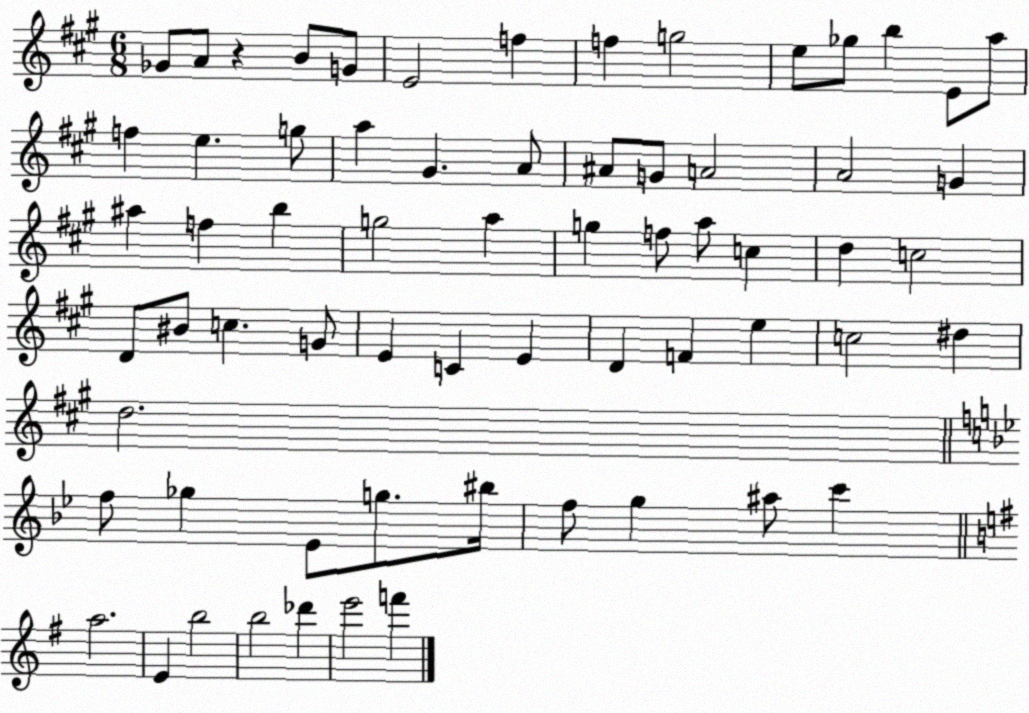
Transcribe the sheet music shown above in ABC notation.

X:1
T:
M:6/8
L:1/8
K:A
_G A z2 B =G | E4 =f2 | =f2 =g4 | e _g b2 E a |
=f2 e3 =g | a2 G3 A | ^A =G =A4 | A4 =G2 |
^a2 =f2 b2 | =g4 a2 | =g2 =f a =c2 | d2 =c4 |
D ^B =c3 =G | E2 =C2 E2 | D2 =F2 e2 | =c4 ^d2 |
d6 ||
K:Bb
f _g2 E =g3/2 ^b/2 | f g2 ^a c'2 ||
K:G
a6 | E2 b4 | b4 _d'2 | e'4 =f'2 |]